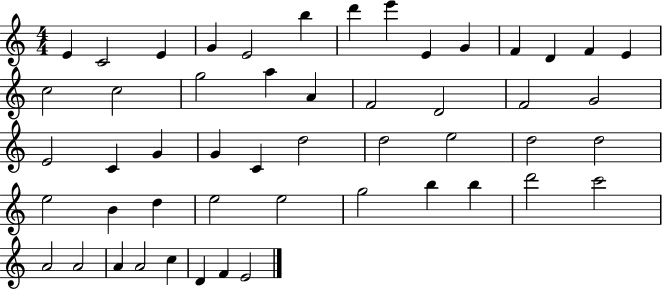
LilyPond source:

{
  \clef treble
  \numericTimeSignature
  \time 4/4
  \key c \major
  e'4 c'2 e'4 | g'4 e'2 b''4 | d'''4 e'''4 e'4 g'4 | f'4 d'4 f'4 e'4 | \break c''2 c''2 | g''2 a''4 a'4 | f'2 d'2 | f'2 g'2 | \break e'2 c'4 g'4 | g'4 c'4 d''2 | d''2 e''2 | d''2 d''2 | \break e''2 b'4 d''4 | e''2 e''2 | g''2 b''4 b''4 | d'''2 c'''2 | \break a'2 a'2 | a'4 a'2 c''4 | d'4 f'4 e'2 | \bar "|."
}